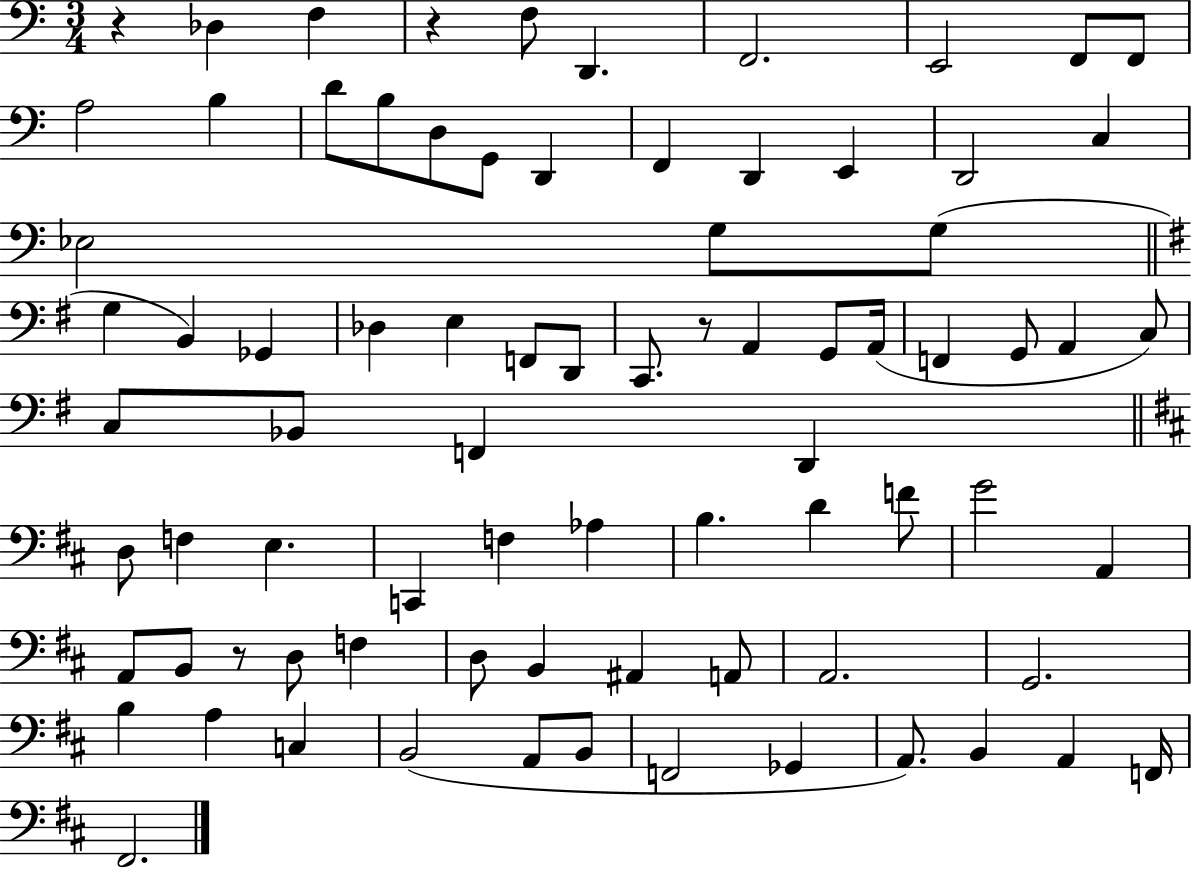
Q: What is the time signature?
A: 3/4